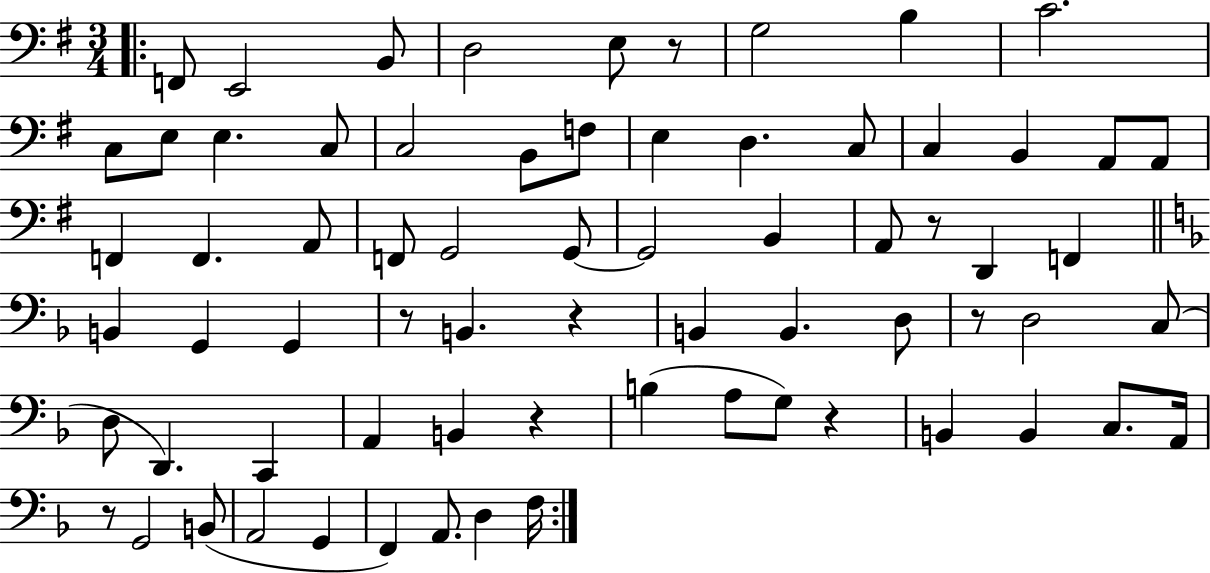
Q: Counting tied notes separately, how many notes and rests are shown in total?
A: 70